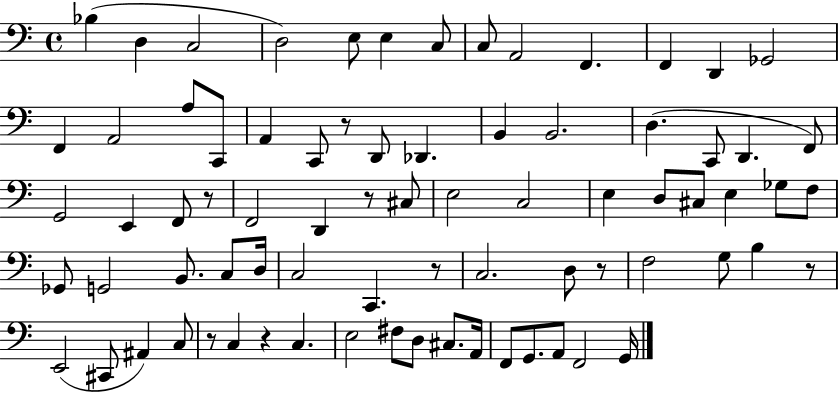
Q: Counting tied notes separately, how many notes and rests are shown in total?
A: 77